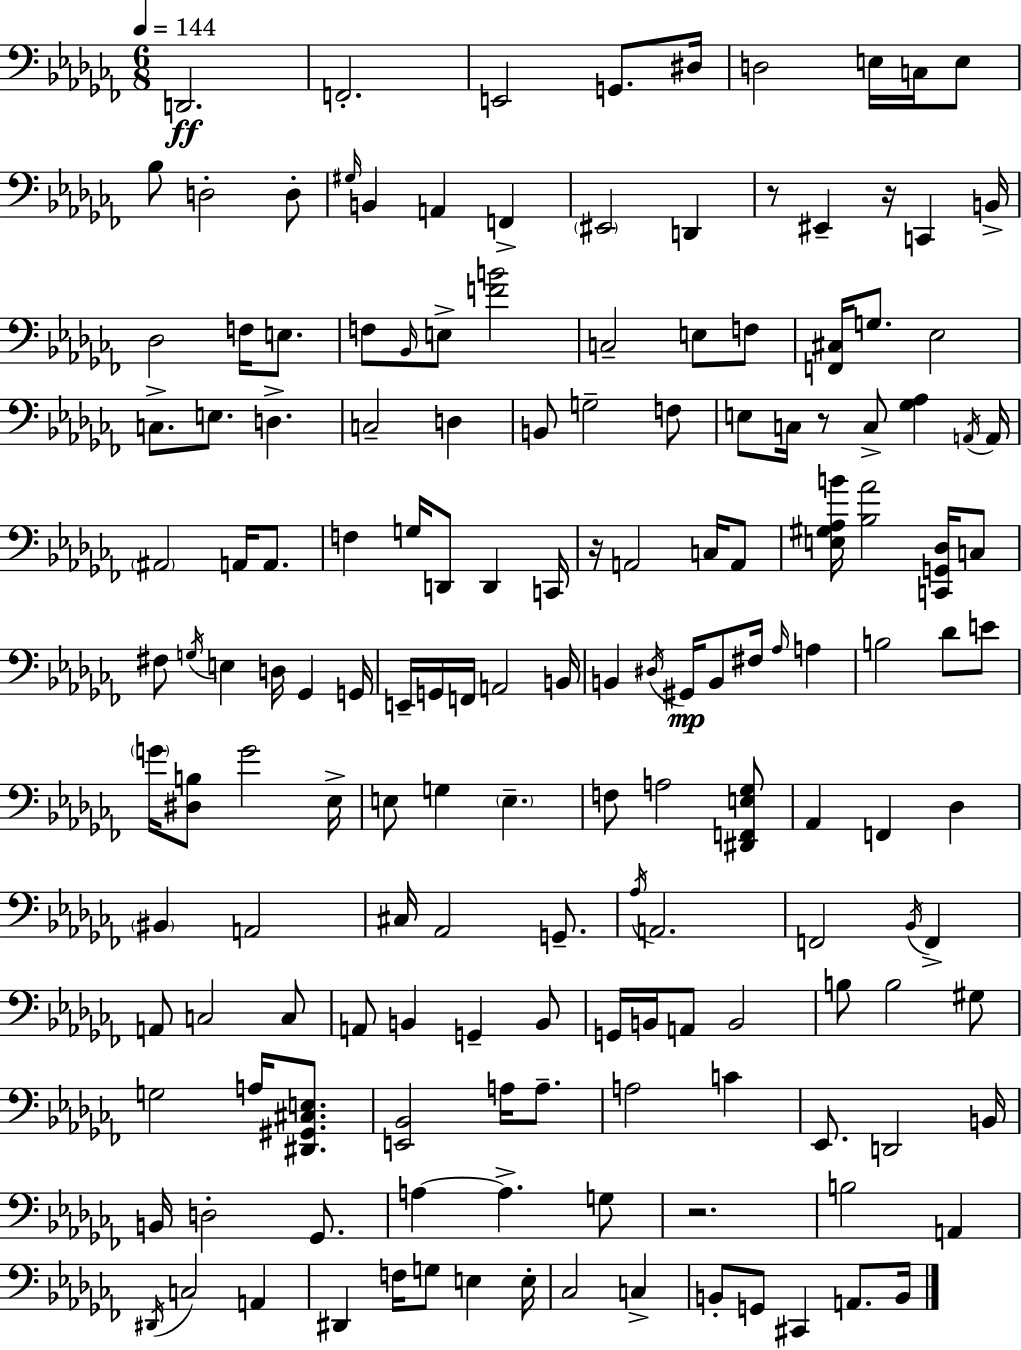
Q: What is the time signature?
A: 6/8